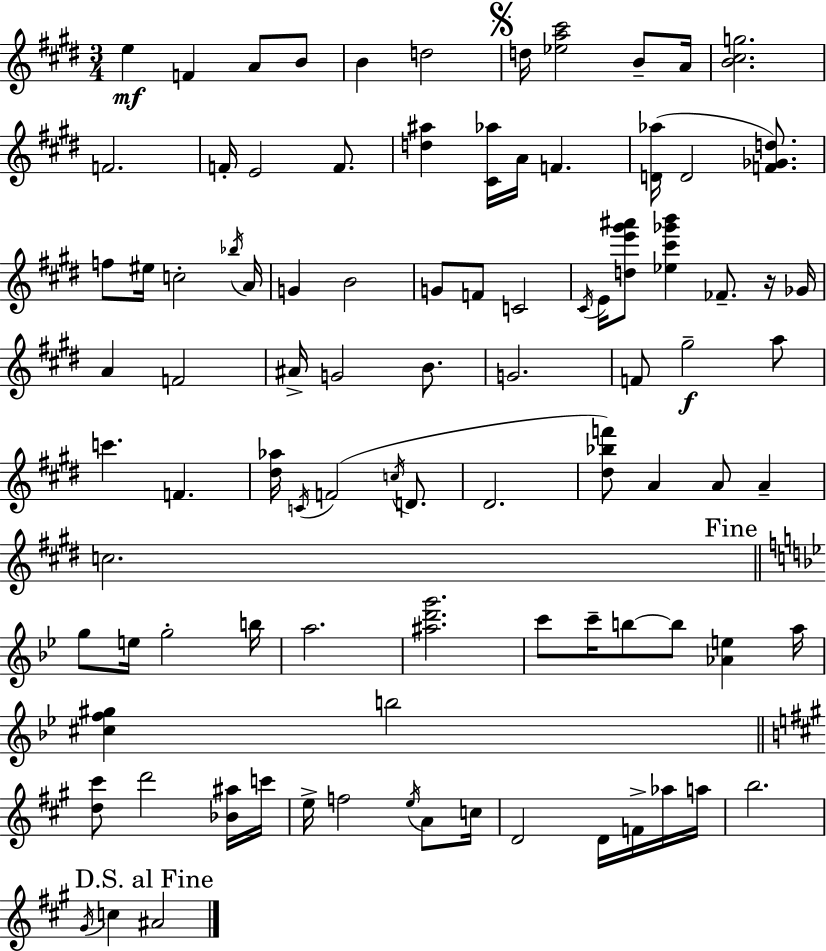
E5/q F4/q A4/e B4/e B4/q D5/h D5/s [Eb5,A5,C#6]/h B4/e A4/s [B4,C#5,G5]/h. F4/h. F4/s E4/h F4/e. [D5,A#5]/q [C#4,Ab5]/s A4/s F4/q. [D4,Ab5]/s D4/h [F4,Gb4,D5]/e. F5/e E#5/s C5/h {Bb5/s} A4/s G4/q B4/h G4/e F4/e C4/h {C#4/s} E4/s [D5,E6,G#6,A#6]/e [Eb5,C#6,Gb6,B6]/q Fb4/e. R/s Gb4/s A4/q F4/h A#4/s G4/h B4/e. G4/h. F4/e G#5/h A5/e C6/q. F4/q. [D#5,Ab5]/s {C4/s} F4/h {C5/s} D4/e. D#4/h. [D#5,Bb5,F6]/e A4/q A4/e A4/q C5/h. G5/e E5/s G5/h B5/s A5/h. [A#5,D6,G6]/h. C6/e C6/s B5/e B5/e [Ab4,E5]/q A5/s [C#5,F5,G#5]/q B5/h [D5,C#6]/e D6/h [Bb4,A#5]/s C6/s E5/s F5/h {E5/s} A4/e C5/s D4/h D4/s F4/s Ab5/s A5/s B5/h. {G#4/s} C5/q A#4/h